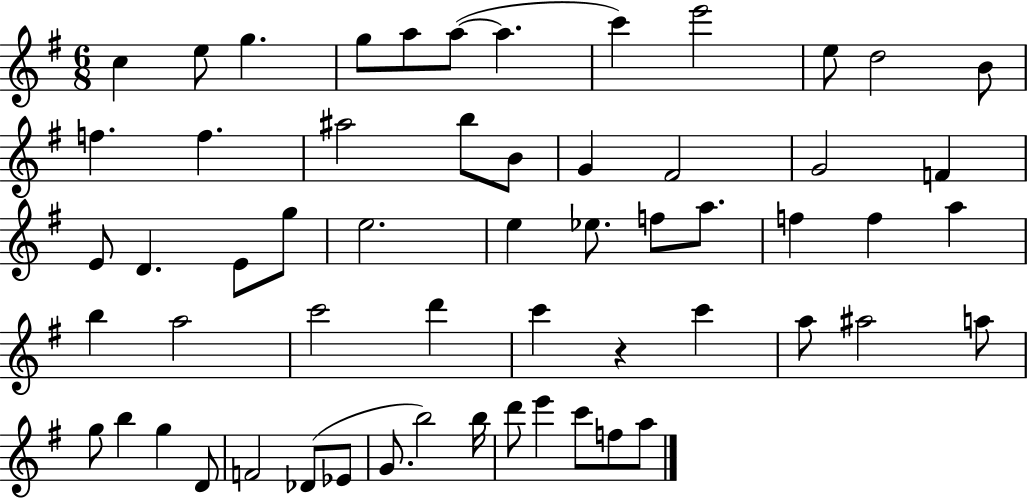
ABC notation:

X:1
T:
M:6/8
L:1/8
K:G
c2 e g3 | g a (a- a3 | c'2) e'4 | e d4 B |
=f3 =f3 | ^a4 b B | G2 F4 | G4 =F2 |
E D3 E g | e6 | e2 _e3/2 =f a3/2 | =f2 =f2 a2 |
b2 a4 | c'4 d'2 | c'2 z2 c'2 | a ^a4 =a |
g b2 g2 D | =F4 (_D _E | G3/2 b4) b/2 | d' e'2 c' =f a |]